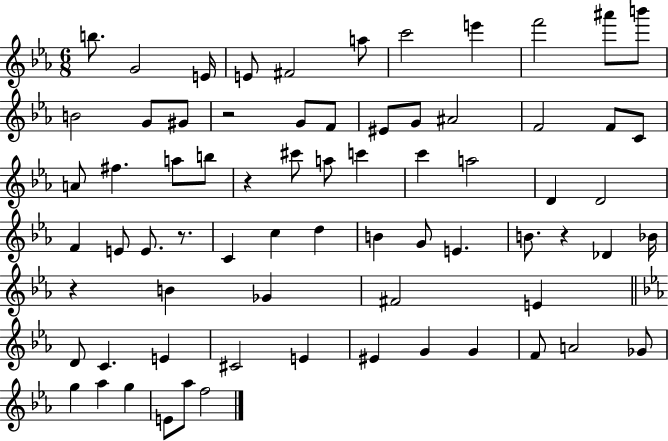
{
  \clef treble
  \numericTimeSignature
  \time 6/8
  \key ees \major
  b''8. g'2 e'16 | e'8 fis'2 a''8 | c'''2 e'''4 | f'''2 ais'''8 b'''8 | \break b'2 g'8 gis'8 | r2 g'8 f'8 | eis'8 g'8 ais'2 | f'2 f'8 c'8 | \break a'8 fis''4. a''8 b''8 | r4 cis'''8 a''8 c'''4 | c'''4 a''2 | d'4 d'2 | \break f'4 e'8 e'8. r8. | c'4 c''4 d''4 | b'4 g'8 e'4. | b'8. r4 des'4 bes'16 | \break r4 b'4 ges'4 | fis'2 e'4 | \bar "||" \break \key ees \major d'8 c'4. e'4 | cis'2 e'4 | eis'4 g'4 g'4 | f'8 a'2 ges'8 | \break g''4 aes''4 g''4 | e'8 aes''8 f''2 | \bar "|."
}